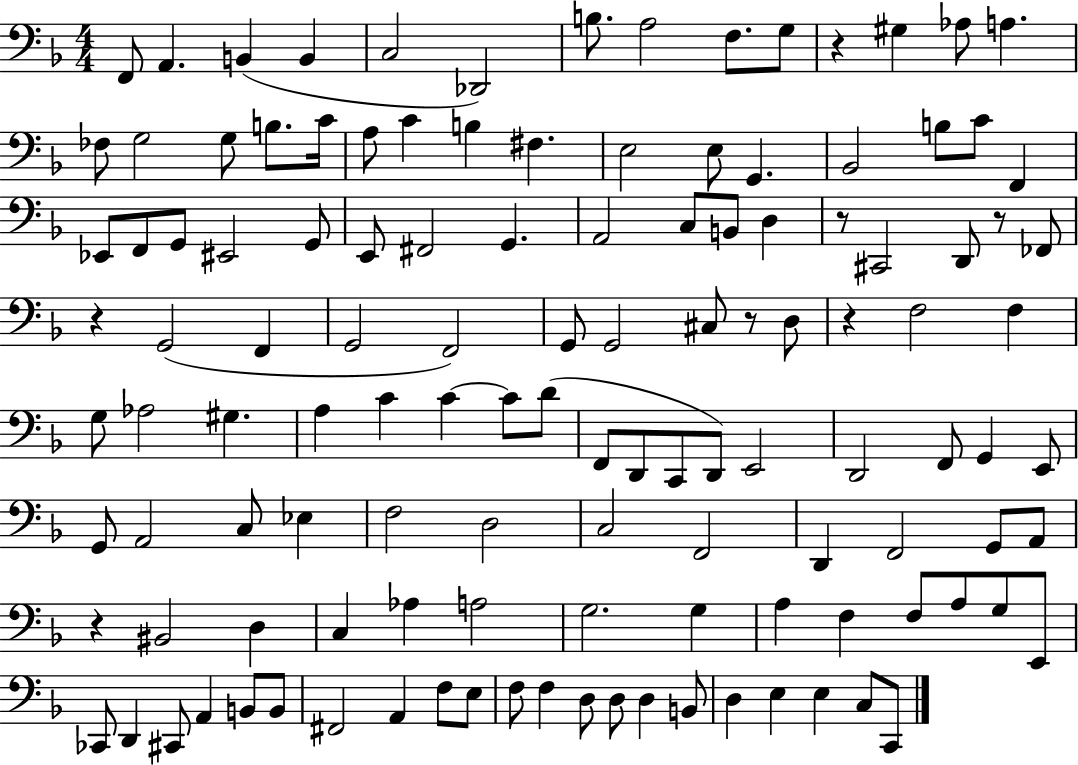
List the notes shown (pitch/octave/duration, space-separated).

F2/e A2/q. B2/q B2/q C3/h Db2/h B3/e. A3/h F3/e. G3/e R/q G#3/q Ab3/e A3/q. Fb3/e G3/h G3/e B3/e. C4/s A3/e C4/q B3/q F#3/q. E3/h E3/e G2/q. Bb2/h B3/e C4/e F2/q Eb2/e F2/e G2/e E#2/h G2/e E2/e F#2/h G2/q. A2/h C3/e B2/e D3/q R/e C#2/h D2/e R/e Fb2/e R/q G2/h F2/q G2/h F2/h G2/e G2/h C#3/e R/e D3/e R/q F3/h F3/q G3/e Ab3/h G#3/q. A3/q C4/q C4/q C4/e D4/e F2/e D2/e C2/e D2/e E2/h D2/h F2/e G2/q E2/e G2/e A2/h C3/e Eb3/q F3/h D3/h C3/h F2/h D2/q F2/h G2/e A2/e R/q B#2/h D3/q C3/q Ab3/q A3/h G3/h. G3/q A3/q F3/q F3/e A3/e G3/e E2/e Cb2/e D2/q C#2/e A2/q B2/e B2/e F#2/h A2/q F3/e E3/e F3/e F3/q D3/e D3/e D3/q B2/e D3/q E3/q E3/q C3/e C2/e